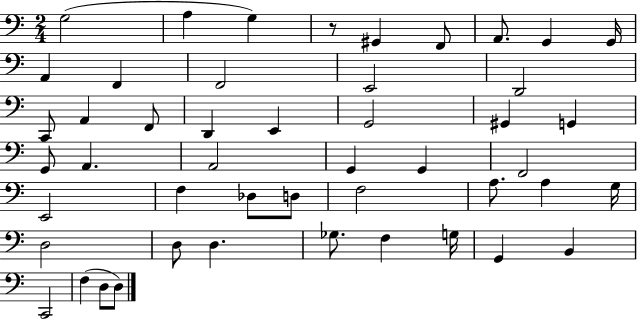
G3/h A3/q G3/q R/e G#2/q F2/e A2/e. G2/q G2/s A2/q F2/q F2/h E2/h D2/h C2/e A2/q F2/e D2/q E2/q G2/h G#2/q G2/q G2/e A2/q. A2/h G2/q G2/q F2/h E2/h F3/q Db3/e D3/e F3/h A3/e. A3/q G3/s D3/h D3/e D3/q. Gb3/e. F3/q G3/s G2/q B2/q C2/h F3/q D3/e D3/e